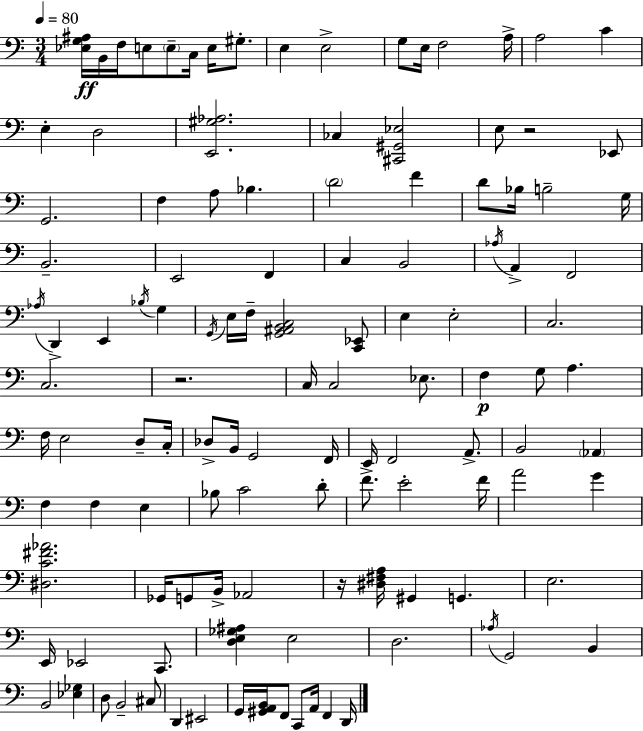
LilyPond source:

{
  \clef bass
  \numericTimeSignature
  \time 3/4
  \key c \major
  \tempo 4 = 80
  <ees g ais>16\ff b,16 f16 e8 \parenthesize e8-- c16 e16 gis8.-. | e4 e2-> | g8 e16 f2 a16-> | a2 c'4 | \break e4-. d2 | <e, gis aes>2. | ces4 <cis, gis, ees>2 | e8 r2 ees,8 | \break g,2. | f4 a8 bes4. | \parenthesize d'2 f'4 | d'8 bes16 b2-- g16 | \break b,2.-- | e,2 f,4 | c4 b,2 | \acciaccatura { aes16 } a,4-> f,2 | \break \acciaccatura { aes16 } d,4-> e,4 \acciaccatura { bes16 } g4 | \acciaccatura { g,16 } e16 f16-- <g, ais, b, c>2 <c, ees,>8 | e4 e2-. | c2. | \break c2. | r2. | c16 c2 ees8. | f4\p g8 a4. | \break f16 e2 d8-- c16-. | des8-> b,16 g,2 f,16 | e,16 f,2 a,8.-> | b,2 \parenthesize aes,4 | \break f4 f4 e4 | bes8 c'2 d'8-. | f'8.-> e'2-. f'16 | a'2 g'4 | \break <dis c' fis' aes'>2. | ges,16 g,8 b,16-> aes,2 | r16 <dis fis a>16 gis,4 g,4. | e2. | \break e,16 ees,2 c,8. | <d e ges ais>4 e2 | d2. | \acciaccatura { aes16 } g,2 b,4 | \break b,2 <ees ges>4 | d8 b,2-- cis8 | d,4 eis,2 | g,16 <gis, a, b,>16 f,8 c,8 a,16 f,4 d,16 | \break \bar "|."
}